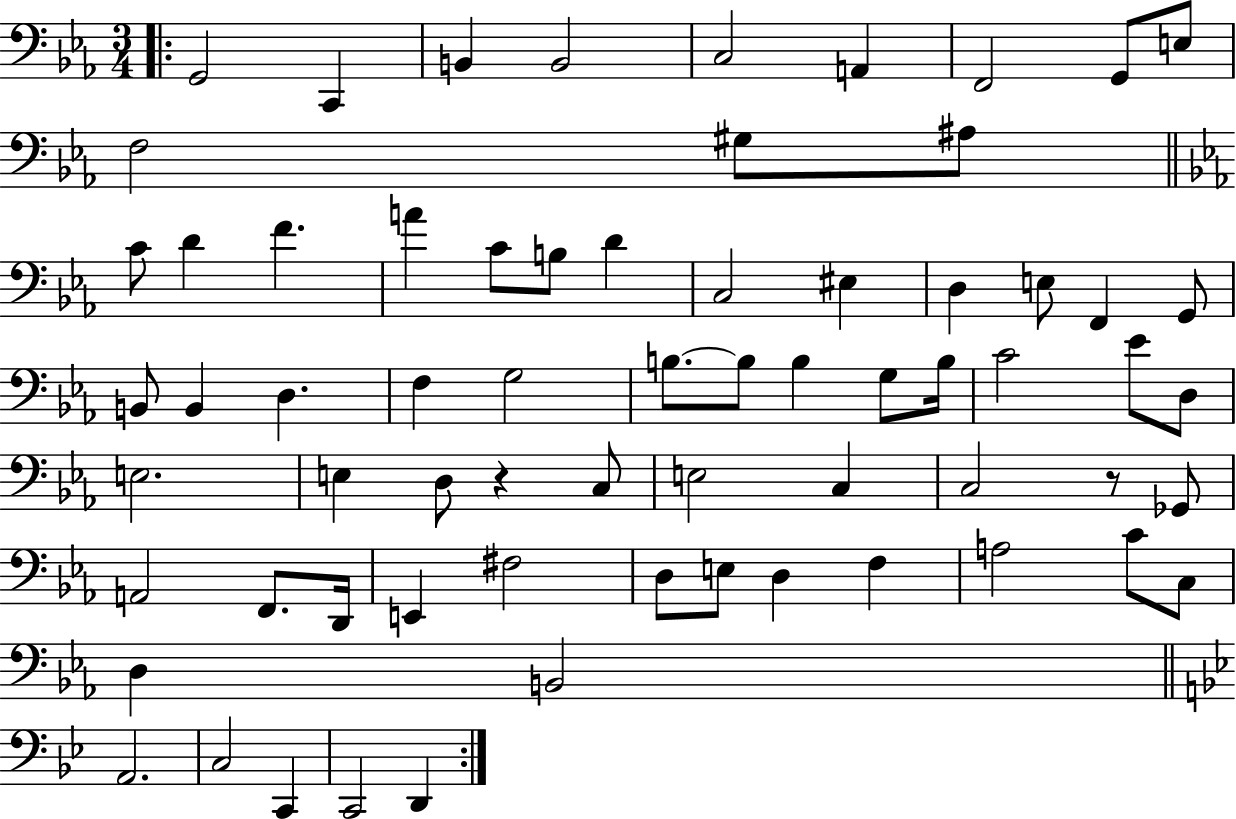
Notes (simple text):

G2/h C2/q B2/q B2/h C3/h A2/q F2/h G2/e E3/e F3/h G#3/e A#3/e C4/e D4/q F4/q. A4/q C4/e B3/e D4/q C3/h E#3/q D3/q E3/e F2/q G2/e B2/e B2/q D3/q. F3/q G3/h B3/e. B3/e B3/q G3/e B3/s C4/h Eb4/e D3/e E3/h. E3/q D3/e R/q C3/e E3/h C3/q C3/h R/e Gb2/e A2/h F2/e. D2/s E2/q F#3/h D3/e E3/e D3/q F3/q A3/h C4/e C3/e D3/q B2/h A2/h. C3/h C2/q C2/h D2/q